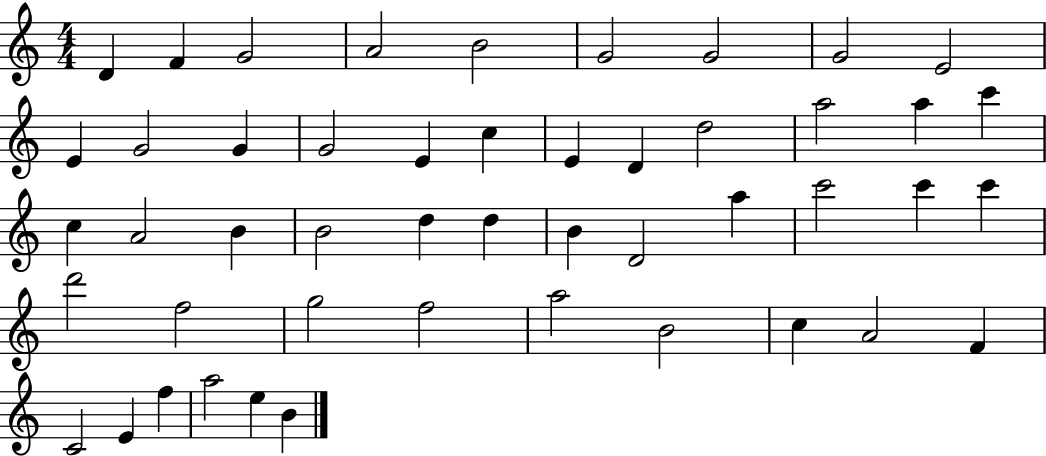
D4/q F4/q G4/h A4/h B4/h G4/h G4/h G4/h E4/h E4/q G4/h G4/q G4/h E4/q C5/q E4/q D4/q D5/h A5/h A5/q C6/q C5/q A4/h B4/q B4/h D5/q D5/q B4/q D4/h A5/q C6/h C6/q C6/q D6/h F5/h G5/h F5/h A5/h B4/h C5/q A4/h F4/q C4/h E4/q F5/q A5/h E5/q B4/q